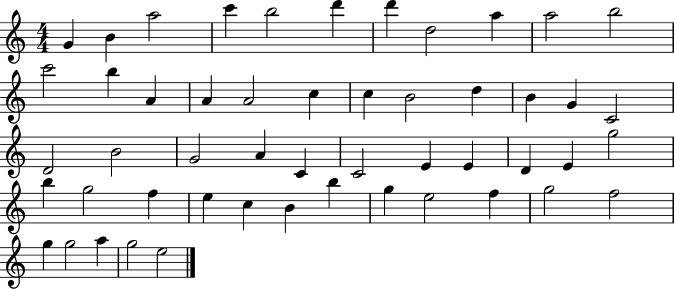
X:1
T:
M:4/4
L:1/8
K:C
G2 B2 a4 | c'2 b4 d'2 | d'2 d4 a2 | a4 b4 |
c'4 b2 A2 | A2 A4 c2 | c2 B4 d2 | B2 G2 C4 |
D4 B4 | G4 A2 C2 | C4 E2 E2 | D2 E2 g4 |
b2 g4 f2 | e2 c2 B2 b2 | g2 e4 f2 | g4 f4 |
g2 g4 a2 | g4 e4 |]